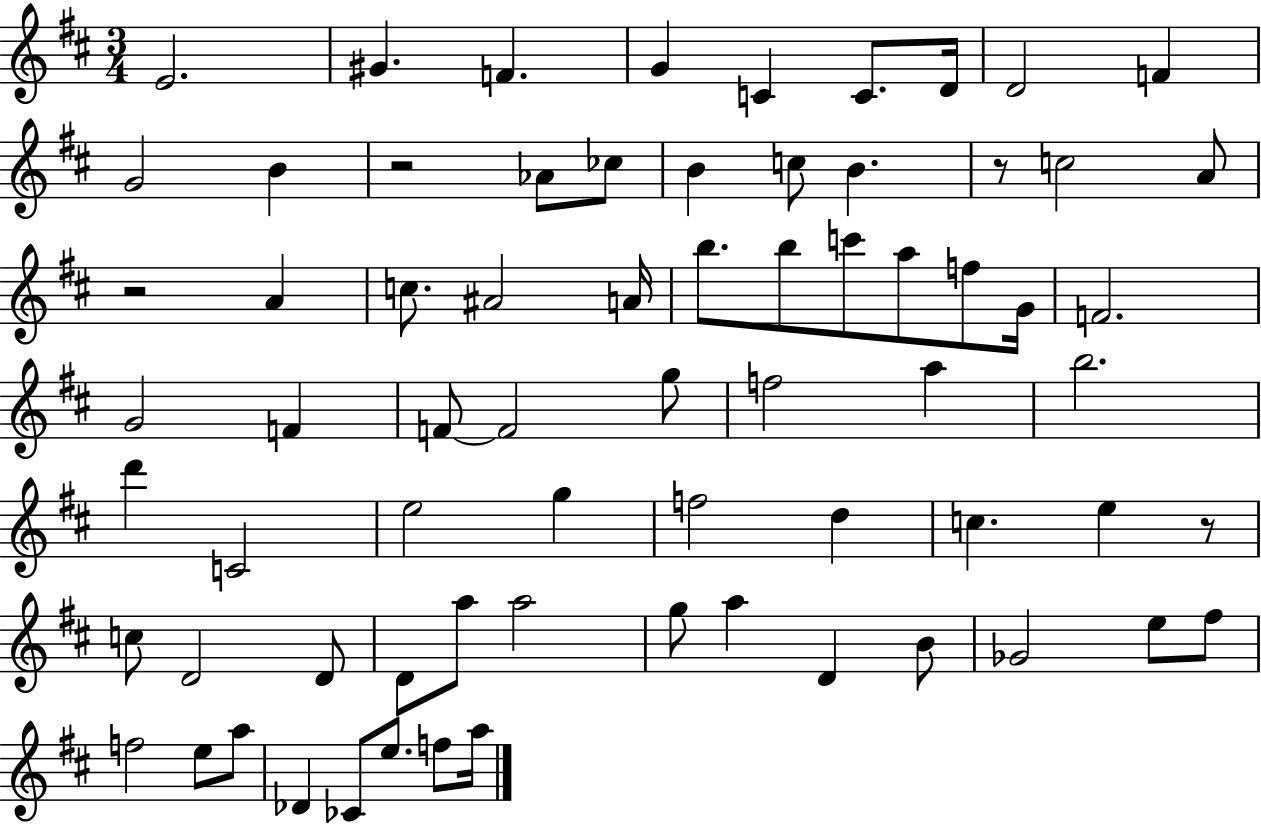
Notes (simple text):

E4/h. G#4/q. F4/q. G4/q C4/q C4/e. D4/s D4/h F4/q G4/h B4/q R/h Ab4/e Cb5/e B4/q C5/e B4/q. R/e C5/h A4/e R/h A4/q C5/e. A#4/h A4/s B5/e. B5/e C6/e A5/e F5/e G4/s F4/h. G4/h F4/q F4/e F4/h G5/e F5/h A5/q B5/h. D6/q C4/h E5/h G5/q F5/h D5/q C5/q. E5/q R/e C5/e D4/h D4/e D4/e A5/e A5/h G5/e A5/q D4/q B4/e Gb4/h E5/e F#5/e F5/h E5/e A5/e Db4/q Cb4/e E5/e. F5/e A5/s